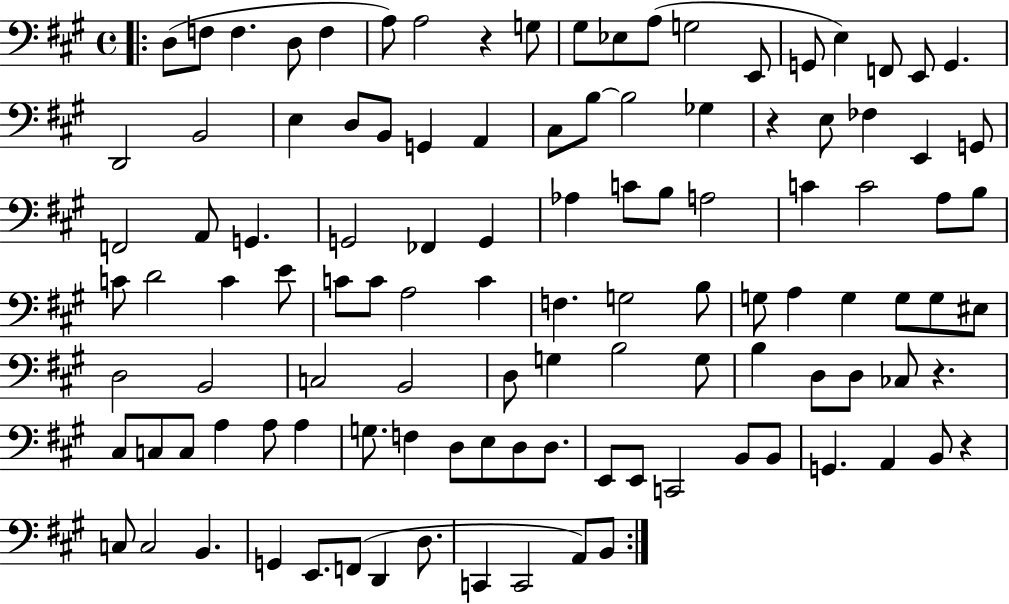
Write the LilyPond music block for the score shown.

{
  \clef bass
  \time 4/4
  \defaultTimeSignature
  \key a \major
  \repeat volta 2 { \bar ".|:" d8( f8 f4. d8 f4 | a8) a2 r4 g8 | gis8 ees8 a8( g2 e,8 | g,8 e4) f,8 e,8 g,4. | \break d,2 b,2 | e4 d8 b,8 g,4 a,4 | cis8 b8~ b2 ges4 | r4 e8 fes4 e,4 g,8 | \break f,2 a,8 g,4. | g,2 fes,4 g,4 | aes4 c'8 b8 a2 | c'4 c'2 a8 b8 | \break c'8 d'2 c'4 e'8 | c'8 c'8 a2 c'4 | f4. g2 b8 | g8 a4 g4 g8 g8 eis8 | \break d2 b,2 | c2 b,2 | d8 g4 b2 g8 | b4 d8 d8 ces8 r4. | \break cis8 c8 c8 a4 a8 a4 | g8. f4 d8 e8 d8 d8. | e,8 e,8 c,2 b,8 b,8 | g,4. a,4 b,8 r4 | \break c8 c2 b,4. | g,4 e,8. f,8( d,4 d8. | c,4 c,2 a,8) b,8 | }
}